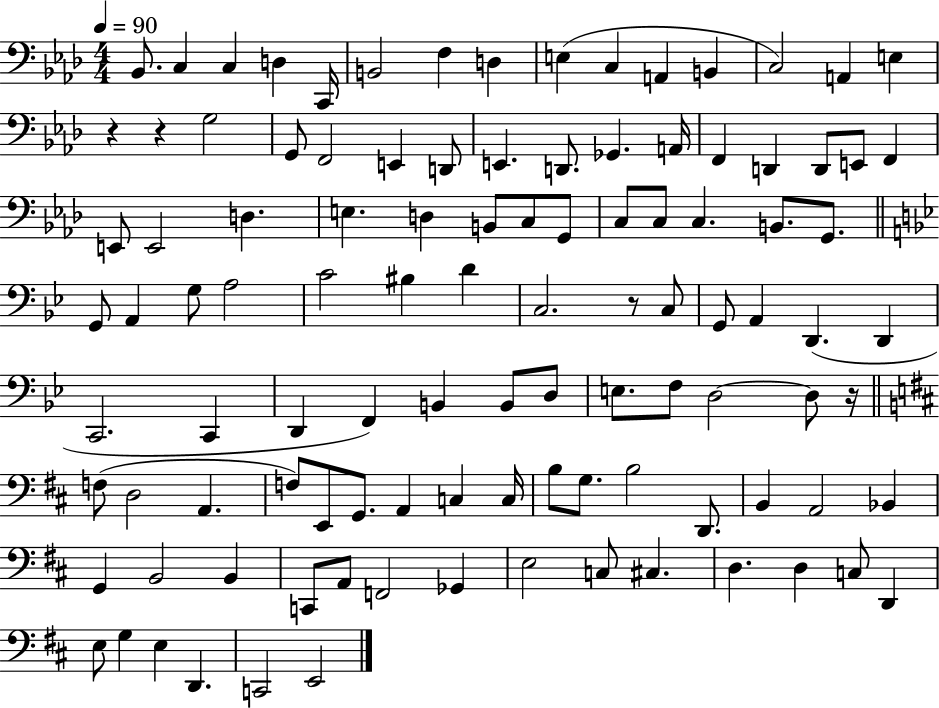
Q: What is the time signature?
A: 4/4